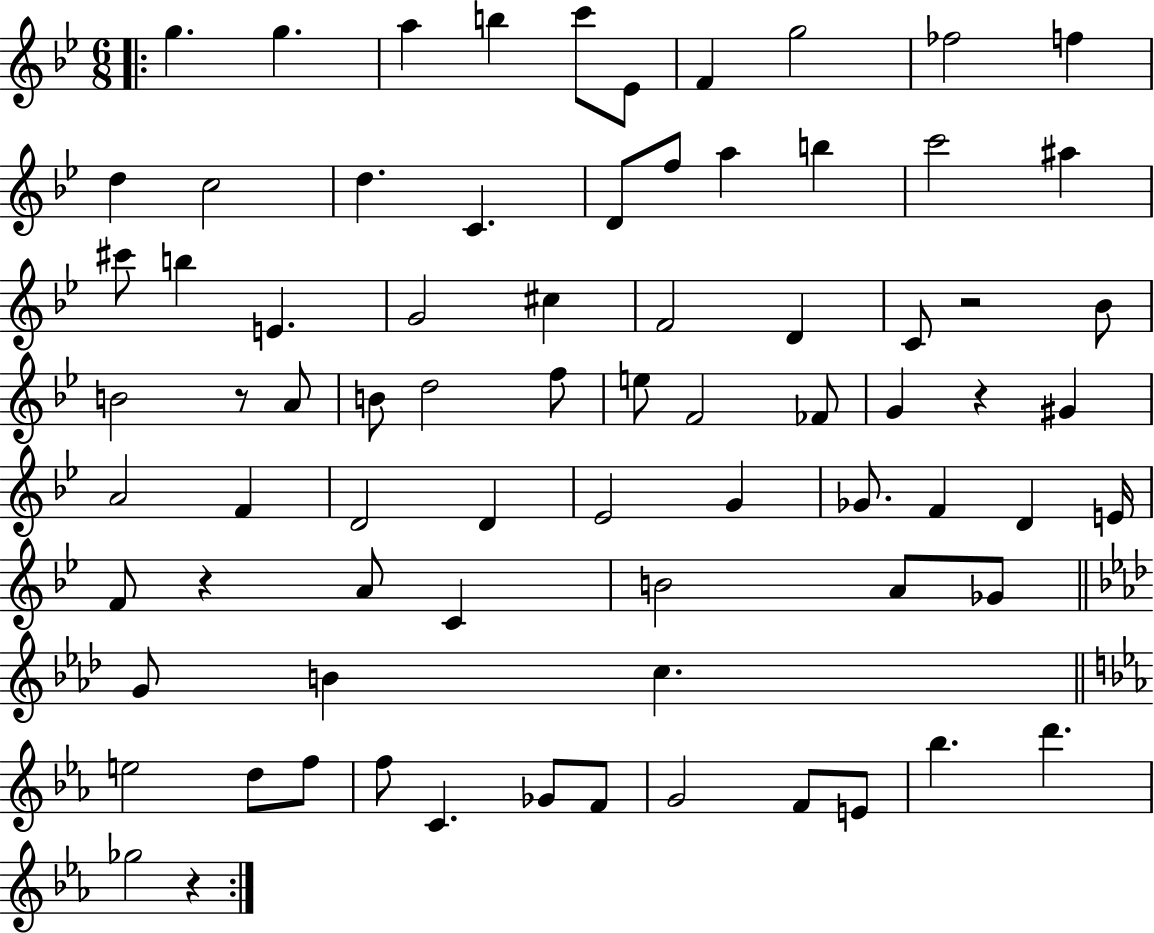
{
  \clef treble
  \numericTimeSignature
  \time 6/8
  \key bes \major
  \repeat volta 2 { \bar ".|:" g''4. g''4. | a''4 b''4 c'''8 ees'8 | f'4 g''2 | fes''2 f''4 | \break d''4 c''2 | d''4. c'4. | d'8 f''8 a''4 b''4 | c'''2 ais''4 | \break cis'''8 b''4 e'4. | g'2 cis''4 | f'2 d'4 | c'8 r2 bes'8 | \break b'2 r8 a'8 | b'8 d''2 f''8 | e''8 f'2 fes'8 | g'4 r4 gis'4 | \break a'2 f'4 | d'2 d'4 | ees'2 g'4 | ges'8. f'4 d'4 e'16 | \break f'8 r4 a'8 c'4 | b'2 a'8 ges'8 | \bar "||" \break \key aes \major g'8 b'4 c''4. | \bar "||" \break \key c \minor e''2 d''8 f''8 | f''8 c'4. ges'8 f'8 | g'2 f'8 e'8 | bes''4. d'''4. | \break ges''2 r4 | }
}